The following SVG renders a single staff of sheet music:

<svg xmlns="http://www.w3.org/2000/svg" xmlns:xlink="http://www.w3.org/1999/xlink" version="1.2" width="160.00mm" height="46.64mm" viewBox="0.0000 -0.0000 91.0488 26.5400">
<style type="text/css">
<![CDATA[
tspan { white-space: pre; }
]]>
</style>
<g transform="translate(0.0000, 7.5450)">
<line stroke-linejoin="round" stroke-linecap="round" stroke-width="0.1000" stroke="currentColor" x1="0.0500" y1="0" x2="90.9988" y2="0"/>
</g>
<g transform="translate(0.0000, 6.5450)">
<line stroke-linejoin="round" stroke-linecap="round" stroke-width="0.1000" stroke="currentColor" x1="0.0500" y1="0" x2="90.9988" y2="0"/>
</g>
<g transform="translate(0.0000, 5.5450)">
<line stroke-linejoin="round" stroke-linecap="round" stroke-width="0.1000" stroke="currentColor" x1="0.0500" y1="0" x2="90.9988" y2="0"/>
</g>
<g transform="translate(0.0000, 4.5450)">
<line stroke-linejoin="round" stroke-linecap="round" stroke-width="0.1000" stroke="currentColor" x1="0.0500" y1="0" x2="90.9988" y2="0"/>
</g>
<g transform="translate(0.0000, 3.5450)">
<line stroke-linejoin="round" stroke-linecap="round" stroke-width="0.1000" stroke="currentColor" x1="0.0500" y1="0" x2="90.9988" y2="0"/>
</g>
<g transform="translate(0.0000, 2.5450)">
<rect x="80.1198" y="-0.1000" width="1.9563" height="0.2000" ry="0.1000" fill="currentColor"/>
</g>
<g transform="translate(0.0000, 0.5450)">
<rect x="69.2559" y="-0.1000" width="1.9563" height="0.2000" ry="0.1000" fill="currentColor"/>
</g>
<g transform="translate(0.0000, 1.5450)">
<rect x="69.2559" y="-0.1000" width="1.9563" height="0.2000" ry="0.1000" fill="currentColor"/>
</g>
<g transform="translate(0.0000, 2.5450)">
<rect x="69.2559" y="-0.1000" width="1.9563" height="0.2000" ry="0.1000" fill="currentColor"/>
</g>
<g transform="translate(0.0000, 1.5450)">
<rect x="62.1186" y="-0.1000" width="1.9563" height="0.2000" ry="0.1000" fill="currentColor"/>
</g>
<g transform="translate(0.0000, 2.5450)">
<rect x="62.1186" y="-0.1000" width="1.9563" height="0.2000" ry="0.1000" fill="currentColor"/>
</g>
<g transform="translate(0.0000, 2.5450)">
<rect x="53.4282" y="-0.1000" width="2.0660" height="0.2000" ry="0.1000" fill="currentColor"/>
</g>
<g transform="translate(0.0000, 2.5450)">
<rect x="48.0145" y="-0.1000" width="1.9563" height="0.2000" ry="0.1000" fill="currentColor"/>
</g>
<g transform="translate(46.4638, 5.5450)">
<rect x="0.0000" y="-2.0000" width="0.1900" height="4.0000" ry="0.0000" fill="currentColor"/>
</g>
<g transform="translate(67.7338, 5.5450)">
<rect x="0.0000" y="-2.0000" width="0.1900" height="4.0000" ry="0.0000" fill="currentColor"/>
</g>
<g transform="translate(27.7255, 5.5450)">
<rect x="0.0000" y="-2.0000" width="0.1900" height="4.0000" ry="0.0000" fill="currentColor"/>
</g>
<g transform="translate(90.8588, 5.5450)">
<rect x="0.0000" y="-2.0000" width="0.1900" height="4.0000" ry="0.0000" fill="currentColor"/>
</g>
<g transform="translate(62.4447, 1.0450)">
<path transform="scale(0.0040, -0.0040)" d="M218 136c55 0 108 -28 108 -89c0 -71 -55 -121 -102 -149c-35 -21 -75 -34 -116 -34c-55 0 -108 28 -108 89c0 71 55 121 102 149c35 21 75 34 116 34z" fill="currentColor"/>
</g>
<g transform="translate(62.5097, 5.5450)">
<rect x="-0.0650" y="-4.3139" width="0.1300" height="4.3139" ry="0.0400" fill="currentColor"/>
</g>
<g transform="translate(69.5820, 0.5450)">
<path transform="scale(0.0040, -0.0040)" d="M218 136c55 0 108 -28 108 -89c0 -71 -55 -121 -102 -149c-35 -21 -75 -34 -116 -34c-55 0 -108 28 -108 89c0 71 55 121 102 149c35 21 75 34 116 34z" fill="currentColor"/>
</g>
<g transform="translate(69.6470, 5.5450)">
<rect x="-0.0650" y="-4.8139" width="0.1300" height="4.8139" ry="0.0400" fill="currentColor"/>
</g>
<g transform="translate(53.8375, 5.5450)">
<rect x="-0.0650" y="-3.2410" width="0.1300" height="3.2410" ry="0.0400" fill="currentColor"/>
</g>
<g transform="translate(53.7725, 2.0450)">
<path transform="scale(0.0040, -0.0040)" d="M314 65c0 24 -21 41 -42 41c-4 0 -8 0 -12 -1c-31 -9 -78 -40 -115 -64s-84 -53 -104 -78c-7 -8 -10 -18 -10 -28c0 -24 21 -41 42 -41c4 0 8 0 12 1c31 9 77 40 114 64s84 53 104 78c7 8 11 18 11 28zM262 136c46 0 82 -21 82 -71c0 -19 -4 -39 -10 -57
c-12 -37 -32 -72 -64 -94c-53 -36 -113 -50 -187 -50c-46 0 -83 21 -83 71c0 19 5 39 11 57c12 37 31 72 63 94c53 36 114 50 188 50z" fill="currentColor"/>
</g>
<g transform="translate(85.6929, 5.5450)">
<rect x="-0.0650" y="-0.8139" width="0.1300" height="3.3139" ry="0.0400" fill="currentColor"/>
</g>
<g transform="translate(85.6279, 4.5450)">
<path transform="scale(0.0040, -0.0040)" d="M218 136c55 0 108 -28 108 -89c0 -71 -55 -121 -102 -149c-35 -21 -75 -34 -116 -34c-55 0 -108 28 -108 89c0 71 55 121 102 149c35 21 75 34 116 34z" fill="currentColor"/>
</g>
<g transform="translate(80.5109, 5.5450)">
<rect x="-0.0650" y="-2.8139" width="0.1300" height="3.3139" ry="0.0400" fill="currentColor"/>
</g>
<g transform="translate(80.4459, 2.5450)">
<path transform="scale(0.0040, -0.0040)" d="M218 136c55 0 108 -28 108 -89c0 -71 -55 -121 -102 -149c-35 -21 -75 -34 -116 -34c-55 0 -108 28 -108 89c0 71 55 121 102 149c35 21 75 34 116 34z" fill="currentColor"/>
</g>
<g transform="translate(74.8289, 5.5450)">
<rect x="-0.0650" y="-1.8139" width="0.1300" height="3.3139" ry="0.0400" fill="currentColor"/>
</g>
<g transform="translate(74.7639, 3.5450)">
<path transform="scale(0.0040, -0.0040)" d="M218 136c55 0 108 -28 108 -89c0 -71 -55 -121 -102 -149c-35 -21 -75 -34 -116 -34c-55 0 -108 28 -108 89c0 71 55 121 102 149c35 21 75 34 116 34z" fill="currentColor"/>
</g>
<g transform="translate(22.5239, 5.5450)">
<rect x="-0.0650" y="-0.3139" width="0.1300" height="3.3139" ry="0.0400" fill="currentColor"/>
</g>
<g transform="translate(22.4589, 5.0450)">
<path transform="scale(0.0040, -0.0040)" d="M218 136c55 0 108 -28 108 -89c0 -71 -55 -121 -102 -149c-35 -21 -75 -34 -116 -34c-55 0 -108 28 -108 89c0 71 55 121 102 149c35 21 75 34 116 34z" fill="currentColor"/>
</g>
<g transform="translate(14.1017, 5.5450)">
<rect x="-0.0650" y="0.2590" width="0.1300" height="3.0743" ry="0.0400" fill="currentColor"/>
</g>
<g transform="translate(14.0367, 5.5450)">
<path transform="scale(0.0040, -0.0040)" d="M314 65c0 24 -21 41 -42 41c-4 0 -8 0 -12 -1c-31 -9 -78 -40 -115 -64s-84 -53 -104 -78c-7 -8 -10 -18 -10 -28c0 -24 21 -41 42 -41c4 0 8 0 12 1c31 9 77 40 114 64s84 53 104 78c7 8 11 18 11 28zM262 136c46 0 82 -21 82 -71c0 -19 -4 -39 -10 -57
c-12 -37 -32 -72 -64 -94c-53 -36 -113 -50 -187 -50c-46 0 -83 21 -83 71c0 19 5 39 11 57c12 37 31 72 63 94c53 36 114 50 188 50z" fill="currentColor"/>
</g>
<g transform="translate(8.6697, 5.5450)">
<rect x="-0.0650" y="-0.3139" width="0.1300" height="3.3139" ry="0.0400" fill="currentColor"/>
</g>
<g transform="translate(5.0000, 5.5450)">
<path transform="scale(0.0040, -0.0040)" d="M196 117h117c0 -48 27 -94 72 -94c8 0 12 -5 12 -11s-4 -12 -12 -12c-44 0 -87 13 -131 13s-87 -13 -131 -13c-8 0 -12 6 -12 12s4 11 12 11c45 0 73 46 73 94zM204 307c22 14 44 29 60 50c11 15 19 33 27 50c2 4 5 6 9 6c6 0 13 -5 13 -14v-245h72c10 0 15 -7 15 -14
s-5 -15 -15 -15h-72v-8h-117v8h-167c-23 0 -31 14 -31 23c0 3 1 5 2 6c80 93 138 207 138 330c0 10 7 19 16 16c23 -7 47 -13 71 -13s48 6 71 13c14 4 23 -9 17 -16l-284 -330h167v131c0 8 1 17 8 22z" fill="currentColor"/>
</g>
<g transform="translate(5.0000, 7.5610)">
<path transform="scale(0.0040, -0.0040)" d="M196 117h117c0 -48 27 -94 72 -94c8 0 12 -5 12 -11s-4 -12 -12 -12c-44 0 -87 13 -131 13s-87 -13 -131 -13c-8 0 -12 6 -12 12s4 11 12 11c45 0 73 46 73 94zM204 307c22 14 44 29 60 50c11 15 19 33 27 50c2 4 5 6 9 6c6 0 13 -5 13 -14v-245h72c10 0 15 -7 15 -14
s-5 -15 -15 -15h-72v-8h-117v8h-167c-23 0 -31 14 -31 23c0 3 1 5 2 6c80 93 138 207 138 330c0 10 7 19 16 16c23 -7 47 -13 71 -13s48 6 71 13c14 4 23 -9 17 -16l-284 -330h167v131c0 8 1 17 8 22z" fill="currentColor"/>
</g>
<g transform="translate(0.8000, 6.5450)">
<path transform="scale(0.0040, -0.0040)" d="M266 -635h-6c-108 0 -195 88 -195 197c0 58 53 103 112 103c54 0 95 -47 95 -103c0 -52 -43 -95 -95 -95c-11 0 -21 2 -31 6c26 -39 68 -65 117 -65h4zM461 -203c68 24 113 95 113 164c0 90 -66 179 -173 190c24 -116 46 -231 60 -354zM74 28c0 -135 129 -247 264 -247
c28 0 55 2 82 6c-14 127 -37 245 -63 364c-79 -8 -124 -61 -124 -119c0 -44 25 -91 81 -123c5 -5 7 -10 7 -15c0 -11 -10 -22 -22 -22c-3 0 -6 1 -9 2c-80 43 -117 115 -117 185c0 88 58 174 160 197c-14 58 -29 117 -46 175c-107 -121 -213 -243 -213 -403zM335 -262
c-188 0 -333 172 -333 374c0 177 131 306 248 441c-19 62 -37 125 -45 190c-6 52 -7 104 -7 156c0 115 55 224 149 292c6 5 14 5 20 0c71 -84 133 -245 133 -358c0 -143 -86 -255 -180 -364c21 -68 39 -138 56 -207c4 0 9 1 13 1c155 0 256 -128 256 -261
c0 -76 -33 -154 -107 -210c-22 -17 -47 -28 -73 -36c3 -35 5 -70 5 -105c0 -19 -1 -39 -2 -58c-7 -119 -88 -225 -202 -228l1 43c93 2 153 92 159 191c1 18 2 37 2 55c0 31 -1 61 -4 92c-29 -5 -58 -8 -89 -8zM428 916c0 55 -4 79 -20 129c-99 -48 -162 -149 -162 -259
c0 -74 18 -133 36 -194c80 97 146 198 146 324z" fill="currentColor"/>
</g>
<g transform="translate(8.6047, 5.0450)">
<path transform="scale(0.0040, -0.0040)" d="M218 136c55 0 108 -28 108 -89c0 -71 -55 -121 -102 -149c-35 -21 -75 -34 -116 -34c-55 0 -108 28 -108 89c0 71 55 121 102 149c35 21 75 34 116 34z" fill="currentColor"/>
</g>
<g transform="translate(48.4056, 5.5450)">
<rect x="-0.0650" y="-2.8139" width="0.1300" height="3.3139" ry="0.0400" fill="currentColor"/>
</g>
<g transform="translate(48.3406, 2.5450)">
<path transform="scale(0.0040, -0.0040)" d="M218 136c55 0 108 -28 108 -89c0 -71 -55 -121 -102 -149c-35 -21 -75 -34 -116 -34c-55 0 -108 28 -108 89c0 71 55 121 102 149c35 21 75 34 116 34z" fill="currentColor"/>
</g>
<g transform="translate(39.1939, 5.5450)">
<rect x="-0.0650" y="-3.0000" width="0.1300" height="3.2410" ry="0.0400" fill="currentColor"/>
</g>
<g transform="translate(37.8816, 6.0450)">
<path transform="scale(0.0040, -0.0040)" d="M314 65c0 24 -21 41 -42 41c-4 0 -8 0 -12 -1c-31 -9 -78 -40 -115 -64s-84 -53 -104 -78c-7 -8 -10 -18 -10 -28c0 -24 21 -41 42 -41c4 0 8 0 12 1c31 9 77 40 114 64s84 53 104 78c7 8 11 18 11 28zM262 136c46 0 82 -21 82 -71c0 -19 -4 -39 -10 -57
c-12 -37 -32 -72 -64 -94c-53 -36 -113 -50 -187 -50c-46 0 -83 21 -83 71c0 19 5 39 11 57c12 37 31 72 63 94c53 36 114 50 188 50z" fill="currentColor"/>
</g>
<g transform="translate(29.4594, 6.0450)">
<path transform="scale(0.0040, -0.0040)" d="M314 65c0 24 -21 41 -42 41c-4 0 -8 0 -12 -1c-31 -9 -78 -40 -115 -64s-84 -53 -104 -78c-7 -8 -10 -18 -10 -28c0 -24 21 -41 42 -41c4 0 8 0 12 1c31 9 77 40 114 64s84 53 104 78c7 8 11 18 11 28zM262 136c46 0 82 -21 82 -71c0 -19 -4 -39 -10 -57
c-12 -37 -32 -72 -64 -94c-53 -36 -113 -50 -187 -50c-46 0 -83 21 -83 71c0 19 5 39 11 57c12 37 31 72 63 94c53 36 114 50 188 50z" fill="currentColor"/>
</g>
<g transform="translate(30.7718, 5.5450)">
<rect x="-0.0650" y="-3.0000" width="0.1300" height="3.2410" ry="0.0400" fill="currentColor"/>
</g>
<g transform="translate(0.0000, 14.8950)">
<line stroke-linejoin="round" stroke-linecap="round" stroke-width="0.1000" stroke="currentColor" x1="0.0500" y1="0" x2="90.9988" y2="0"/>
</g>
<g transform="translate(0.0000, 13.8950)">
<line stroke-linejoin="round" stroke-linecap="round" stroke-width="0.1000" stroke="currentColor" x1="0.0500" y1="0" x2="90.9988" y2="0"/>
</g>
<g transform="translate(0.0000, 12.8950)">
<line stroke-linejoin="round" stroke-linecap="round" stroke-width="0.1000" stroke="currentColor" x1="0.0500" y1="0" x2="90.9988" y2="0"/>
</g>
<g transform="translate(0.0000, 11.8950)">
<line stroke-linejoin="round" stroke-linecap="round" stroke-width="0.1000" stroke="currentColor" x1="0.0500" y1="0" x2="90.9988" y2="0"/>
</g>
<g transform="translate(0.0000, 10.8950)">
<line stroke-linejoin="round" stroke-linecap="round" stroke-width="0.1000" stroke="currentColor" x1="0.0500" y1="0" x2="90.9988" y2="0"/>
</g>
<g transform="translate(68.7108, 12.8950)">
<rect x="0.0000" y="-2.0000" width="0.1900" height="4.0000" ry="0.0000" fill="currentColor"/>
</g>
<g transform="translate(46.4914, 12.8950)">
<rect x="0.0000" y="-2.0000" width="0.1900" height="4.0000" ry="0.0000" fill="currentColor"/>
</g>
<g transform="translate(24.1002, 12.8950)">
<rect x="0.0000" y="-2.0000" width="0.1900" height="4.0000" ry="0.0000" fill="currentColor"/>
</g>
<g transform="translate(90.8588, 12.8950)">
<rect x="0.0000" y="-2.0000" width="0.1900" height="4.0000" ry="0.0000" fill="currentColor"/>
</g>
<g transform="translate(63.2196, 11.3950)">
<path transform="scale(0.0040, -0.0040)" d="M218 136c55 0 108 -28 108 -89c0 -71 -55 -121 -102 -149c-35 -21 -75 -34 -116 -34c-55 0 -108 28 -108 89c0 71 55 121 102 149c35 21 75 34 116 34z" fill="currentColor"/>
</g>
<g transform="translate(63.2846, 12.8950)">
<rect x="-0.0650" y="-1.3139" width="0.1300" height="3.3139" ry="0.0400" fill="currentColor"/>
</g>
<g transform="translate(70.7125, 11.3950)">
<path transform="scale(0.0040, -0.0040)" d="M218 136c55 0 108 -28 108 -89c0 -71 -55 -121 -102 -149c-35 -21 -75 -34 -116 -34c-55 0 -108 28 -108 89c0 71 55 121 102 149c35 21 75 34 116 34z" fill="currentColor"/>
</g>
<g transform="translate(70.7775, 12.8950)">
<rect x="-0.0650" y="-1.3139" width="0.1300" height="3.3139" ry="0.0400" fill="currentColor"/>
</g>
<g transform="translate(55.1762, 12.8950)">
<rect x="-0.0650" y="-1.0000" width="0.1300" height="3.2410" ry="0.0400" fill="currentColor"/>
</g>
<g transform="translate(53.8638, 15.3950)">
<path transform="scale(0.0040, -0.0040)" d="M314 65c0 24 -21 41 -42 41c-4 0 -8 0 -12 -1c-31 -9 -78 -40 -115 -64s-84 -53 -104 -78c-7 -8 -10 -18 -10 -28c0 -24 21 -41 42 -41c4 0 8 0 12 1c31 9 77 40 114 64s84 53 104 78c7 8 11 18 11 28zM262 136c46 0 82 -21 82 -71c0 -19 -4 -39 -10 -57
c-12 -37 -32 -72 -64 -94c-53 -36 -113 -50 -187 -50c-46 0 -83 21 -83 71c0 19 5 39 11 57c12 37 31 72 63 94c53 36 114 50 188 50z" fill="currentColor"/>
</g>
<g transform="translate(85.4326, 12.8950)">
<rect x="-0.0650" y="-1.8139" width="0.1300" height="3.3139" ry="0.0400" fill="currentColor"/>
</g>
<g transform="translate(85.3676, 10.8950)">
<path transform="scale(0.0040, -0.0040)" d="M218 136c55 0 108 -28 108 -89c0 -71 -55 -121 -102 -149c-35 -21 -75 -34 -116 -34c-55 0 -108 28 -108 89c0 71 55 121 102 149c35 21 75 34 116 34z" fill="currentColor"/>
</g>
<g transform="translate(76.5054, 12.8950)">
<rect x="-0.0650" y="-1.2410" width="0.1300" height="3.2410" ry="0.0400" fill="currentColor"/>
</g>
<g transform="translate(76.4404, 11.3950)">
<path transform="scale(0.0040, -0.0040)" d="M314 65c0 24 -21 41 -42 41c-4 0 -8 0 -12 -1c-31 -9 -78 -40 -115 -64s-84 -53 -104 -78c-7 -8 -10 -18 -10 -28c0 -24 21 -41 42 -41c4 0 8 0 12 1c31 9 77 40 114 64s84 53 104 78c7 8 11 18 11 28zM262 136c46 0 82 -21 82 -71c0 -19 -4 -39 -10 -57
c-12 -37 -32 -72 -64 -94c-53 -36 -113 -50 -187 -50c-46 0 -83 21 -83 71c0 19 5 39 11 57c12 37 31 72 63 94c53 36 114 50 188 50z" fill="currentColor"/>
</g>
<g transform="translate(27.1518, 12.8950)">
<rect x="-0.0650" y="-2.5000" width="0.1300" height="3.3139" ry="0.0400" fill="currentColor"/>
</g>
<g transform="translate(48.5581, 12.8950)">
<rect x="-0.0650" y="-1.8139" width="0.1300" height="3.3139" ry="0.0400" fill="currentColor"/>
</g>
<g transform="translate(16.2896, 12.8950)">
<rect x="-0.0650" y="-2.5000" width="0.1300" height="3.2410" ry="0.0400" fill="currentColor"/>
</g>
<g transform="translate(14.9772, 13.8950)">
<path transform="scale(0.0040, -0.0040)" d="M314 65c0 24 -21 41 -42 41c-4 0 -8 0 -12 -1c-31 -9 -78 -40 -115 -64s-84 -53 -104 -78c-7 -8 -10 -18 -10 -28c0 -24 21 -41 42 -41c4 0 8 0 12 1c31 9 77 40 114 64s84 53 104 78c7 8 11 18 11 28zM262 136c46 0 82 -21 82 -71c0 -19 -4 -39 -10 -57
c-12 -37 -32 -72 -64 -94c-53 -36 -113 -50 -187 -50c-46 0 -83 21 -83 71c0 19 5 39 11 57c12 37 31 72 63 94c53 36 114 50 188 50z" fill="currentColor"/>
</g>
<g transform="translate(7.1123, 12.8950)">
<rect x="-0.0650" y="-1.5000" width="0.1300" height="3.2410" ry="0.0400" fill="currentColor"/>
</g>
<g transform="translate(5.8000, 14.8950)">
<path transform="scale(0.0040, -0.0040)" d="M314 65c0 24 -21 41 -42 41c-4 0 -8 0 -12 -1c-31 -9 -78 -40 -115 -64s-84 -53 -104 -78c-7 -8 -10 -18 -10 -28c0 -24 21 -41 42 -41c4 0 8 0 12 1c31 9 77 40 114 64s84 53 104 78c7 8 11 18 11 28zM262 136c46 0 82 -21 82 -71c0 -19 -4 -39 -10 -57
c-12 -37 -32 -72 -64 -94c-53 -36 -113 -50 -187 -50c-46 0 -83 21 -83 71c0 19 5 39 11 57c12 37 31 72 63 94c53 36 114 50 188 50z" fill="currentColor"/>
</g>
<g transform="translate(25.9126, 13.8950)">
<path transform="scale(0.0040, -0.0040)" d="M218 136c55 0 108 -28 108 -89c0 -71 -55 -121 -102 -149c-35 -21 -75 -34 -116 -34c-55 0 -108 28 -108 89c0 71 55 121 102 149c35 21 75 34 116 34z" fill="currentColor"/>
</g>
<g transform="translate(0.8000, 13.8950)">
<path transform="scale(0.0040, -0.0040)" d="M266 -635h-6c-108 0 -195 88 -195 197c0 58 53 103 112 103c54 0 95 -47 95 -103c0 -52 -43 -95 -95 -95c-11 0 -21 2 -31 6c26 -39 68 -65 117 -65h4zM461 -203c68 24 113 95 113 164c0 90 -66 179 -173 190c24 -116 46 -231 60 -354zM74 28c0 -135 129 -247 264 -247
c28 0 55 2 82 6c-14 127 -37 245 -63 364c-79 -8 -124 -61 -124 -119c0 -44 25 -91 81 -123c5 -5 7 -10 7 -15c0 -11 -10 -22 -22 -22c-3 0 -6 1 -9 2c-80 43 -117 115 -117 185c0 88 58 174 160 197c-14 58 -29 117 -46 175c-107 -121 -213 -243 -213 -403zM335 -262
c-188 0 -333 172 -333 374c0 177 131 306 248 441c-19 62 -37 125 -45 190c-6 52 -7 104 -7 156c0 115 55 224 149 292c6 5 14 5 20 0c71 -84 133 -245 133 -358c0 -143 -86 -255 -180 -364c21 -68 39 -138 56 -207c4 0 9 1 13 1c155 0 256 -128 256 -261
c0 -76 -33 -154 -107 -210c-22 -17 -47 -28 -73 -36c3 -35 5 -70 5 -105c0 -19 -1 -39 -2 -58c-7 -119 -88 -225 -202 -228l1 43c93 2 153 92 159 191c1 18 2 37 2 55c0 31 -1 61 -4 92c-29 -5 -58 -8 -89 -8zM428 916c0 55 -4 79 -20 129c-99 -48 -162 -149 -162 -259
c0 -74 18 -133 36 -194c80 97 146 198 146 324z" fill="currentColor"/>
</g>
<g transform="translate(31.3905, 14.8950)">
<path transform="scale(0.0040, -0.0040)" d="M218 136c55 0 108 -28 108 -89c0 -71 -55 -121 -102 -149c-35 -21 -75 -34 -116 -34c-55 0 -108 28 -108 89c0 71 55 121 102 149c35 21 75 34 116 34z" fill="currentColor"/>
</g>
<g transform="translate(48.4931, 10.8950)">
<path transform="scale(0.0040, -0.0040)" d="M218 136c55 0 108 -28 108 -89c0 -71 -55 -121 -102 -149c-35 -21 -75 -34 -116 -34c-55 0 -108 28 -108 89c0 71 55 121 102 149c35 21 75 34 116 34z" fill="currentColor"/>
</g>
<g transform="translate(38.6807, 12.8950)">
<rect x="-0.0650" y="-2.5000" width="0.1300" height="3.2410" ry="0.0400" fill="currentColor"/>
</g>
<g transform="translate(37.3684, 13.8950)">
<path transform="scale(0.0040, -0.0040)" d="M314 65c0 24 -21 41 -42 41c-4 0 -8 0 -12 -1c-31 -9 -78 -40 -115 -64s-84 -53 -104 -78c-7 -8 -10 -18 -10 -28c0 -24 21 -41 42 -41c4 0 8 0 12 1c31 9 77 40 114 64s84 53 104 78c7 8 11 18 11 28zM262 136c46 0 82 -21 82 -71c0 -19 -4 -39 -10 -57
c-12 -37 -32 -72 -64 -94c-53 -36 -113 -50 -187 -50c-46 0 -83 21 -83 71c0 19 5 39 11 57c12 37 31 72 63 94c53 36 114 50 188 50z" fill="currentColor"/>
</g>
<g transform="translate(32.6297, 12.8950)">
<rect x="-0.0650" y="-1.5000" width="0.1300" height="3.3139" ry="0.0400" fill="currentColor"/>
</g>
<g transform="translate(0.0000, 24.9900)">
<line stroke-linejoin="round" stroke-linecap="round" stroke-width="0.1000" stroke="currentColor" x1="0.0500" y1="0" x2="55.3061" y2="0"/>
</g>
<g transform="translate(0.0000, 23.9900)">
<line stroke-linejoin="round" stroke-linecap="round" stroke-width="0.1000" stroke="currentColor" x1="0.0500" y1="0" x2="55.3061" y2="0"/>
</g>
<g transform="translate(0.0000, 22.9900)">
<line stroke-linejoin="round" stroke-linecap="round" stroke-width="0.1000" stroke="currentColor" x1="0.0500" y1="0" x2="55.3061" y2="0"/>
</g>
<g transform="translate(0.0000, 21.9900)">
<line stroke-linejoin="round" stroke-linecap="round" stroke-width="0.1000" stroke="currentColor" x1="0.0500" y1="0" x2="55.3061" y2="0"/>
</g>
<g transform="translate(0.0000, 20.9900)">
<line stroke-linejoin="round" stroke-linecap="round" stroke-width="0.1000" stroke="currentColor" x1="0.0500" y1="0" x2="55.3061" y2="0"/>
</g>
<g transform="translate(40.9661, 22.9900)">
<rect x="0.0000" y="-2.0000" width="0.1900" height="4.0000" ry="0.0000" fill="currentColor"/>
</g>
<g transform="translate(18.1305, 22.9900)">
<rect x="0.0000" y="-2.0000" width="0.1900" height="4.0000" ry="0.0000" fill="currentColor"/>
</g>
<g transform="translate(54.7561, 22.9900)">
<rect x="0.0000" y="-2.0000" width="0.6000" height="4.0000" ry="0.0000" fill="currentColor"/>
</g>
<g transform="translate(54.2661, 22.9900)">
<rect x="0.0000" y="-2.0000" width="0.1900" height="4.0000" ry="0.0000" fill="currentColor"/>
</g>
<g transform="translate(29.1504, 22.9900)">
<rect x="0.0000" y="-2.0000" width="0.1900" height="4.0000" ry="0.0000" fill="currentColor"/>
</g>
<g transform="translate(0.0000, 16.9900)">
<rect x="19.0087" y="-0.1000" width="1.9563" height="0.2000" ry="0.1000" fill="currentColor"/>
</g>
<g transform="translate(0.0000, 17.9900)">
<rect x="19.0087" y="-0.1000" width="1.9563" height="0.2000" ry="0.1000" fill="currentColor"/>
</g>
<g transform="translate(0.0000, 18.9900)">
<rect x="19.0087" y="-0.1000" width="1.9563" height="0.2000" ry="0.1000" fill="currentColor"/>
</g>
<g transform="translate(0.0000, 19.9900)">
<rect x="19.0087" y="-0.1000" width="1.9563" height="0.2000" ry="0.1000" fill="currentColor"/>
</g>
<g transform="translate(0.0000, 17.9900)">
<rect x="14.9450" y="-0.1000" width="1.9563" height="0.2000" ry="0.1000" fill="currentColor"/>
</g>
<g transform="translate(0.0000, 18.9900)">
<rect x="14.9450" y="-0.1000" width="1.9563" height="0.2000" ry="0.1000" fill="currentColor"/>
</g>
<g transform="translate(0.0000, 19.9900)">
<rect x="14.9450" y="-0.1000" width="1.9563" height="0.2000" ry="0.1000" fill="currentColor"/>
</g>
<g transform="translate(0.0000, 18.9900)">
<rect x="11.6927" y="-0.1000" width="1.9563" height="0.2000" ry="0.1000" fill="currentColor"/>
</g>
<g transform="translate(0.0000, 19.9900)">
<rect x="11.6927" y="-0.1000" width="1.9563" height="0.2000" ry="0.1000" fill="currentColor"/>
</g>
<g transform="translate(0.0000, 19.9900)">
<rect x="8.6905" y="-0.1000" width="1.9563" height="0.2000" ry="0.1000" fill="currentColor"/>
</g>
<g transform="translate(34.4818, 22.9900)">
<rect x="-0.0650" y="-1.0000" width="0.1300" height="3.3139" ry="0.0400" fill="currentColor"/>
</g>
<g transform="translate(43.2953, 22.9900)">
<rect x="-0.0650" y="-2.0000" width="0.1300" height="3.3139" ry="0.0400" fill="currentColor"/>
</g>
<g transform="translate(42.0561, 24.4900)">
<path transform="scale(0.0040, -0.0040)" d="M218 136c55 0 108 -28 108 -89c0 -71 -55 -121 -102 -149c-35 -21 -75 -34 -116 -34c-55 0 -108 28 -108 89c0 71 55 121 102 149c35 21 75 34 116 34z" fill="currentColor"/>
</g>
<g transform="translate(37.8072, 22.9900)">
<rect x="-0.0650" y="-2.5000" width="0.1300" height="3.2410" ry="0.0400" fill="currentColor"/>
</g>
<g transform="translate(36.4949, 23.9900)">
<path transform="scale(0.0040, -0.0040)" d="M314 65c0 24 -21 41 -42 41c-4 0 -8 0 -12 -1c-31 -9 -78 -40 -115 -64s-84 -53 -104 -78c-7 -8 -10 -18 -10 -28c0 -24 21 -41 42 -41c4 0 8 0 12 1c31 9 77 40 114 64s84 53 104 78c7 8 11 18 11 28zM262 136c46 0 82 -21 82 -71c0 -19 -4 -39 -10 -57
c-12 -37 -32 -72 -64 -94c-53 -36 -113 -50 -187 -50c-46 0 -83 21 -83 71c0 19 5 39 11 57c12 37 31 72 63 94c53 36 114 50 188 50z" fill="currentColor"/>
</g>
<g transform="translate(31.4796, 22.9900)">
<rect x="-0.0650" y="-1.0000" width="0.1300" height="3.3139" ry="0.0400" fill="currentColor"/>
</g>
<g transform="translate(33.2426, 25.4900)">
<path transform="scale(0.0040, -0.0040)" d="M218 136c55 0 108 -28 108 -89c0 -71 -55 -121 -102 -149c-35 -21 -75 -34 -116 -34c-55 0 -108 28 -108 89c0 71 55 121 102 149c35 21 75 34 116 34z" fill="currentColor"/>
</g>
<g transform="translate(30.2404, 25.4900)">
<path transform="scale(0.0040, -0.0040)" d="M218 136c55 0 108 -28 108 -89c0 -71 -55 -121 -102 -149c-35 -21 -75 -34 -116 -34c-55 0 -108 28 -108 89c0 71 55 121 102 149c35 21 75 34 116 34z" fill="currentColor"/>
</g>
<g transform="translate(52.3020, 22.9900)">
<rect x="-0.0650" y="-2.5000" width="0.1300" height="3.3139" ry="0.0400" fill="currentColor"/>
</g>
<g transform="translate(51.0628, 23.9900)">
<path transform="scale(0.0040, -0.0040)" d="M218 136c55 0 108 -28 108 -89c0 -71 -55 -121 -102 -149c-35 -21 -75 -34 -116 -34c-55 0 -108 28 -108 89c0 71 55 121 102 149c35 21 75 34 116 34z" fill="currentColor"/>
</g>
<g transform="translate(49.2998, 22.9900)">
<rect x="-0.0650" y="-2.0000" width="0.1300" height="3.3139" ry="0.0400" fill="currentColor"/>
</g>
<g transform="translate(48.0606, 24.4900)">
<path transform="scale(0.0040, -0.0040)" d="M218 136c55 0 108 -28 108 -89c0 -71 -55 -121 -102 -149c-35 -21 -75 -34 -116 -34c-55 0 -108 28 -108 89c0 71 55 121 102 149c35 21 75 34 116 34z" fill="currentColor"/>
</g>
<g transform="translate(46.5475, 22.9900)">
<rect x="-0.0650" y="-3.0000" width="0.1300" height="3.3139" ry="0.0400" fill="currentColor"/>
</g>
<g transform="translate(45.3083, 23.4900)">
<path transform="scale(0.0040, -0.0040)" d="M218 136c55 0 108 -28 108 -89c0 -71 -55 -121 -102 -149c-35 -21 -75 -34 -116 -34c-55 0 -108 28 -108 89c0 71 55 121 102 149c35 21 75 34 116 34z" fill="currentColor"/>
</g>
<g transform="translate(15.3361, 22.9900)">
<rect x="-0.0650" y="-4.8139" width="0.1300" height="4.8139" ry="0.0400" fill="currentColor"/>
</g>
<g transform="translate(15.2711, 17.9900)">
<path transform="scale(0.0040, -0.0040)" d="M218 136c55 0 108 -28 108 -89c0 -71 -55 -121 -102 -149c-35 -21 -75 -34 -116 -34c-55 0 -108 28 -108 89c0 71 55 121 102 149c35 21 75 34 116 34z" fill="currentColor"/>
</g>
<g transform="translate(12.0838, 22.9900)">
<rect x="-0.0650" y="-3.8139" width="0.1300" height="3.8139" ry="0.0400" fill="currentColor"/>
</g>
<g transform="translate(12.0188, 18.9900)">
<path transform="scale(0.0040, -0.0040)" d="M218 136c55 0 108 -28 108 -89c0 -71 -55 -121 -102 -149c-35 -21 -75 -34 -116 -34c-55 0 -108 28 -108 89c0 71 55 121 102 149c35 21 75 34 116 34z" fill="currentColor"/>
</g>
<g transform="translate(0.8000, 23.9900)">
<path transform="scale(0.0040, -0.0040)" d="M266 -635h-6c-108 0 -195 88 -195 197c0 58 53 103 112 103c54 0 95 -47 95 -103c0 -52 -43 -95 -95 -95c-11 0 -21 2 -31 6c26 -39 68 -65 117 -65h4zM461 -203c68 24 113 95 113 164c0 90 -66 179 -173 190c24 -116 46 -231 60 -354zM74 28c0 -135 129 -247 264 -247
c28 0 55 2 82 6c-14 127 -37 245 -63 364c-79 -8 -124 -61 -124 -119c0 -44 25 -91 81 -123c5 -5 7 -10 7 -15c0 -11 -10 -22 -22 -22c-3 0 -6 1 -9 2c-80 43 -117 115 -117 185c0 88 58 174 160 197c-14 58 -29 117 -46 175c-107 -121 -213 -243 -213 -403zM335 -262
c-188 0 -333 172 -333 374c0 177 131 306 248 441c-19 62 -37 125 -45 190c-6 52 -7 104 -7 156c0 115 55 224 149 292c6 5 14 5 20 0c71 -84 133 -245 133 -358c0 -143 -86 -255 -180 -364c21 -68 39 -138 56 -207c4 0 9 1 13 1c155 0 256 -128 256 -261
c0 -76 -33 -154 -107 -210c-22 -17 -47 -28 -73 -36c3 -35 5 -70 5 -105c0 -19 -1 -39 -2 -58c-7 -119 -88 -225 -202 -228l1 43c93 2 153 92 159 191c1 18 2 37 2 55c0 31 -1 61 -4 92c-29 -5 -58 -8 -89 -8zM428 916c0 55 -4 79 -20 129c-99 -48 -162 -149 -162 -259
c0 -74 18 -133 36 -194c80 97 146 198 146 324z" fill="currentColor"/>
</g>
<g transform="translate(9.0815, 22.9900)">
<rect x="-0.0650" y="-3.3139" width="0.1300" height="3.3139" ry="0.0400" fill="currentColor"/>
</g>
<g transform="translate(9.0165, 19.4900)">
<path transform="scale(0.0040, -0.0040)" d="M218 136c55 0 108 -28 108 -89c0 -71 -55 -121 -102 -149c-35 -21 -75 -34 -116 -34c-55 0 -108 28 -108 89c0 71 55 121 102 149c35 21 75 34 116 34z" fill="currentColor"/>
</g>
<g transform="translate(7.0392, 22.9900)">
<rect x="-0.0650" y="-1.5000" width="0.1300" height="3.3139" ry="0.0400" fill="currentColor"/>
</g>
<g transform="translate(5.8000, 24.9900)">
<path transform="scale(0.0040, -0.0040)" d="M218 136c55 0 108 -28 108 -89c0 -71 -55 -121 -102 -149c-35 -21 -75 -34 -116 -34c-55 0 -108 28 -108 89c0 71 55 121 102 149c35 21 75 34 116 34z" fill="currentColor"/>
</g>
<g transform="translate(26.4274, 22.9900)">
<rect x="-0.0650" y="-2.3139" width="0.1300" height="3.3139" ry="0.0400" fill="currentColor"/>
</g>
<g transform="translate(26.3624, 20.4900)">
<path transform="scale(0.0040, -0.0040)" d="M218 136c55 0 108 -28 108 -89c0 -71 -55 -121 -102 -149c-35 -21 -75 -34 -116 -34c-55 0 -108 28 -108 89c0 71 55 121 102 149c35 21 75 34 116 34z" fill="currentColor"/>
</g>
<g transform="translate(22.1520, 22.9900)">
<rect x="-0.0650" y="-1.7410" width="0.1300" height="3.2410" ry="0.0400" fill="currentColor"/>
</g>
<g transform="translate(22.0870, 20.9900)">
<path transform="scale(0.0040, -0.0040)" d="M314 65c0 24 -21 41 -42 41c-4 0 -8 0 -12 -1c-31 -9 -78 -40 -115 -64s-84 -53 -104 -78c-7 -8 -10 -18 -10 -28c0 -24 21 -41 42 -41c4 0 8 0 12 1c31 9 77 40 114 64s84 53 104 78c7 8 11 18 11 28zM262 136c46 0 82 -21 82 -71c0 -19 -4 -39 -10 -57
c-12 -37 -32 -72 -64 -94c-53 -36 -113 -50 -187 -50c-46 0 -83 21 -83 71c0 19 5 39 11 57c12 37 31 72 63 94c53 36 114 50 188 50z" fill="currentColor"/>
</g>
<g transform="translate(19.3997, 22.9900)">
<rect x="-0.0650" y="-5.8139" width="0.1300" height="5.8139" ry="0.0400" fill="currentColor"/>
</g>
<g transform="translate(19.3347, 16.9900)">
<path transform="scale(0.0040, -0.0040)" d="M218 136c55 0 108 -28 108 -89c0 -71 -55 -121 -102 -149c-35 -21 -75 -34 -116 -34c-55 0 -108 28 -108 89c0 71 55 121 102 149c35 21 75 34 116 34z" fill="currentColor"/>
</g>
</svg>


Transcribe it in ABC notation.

X:1
T:
M:4/4
L:1/8
K:C
c2 B4 c2 | A4 A4 | a2 b4 d'2 | e'2 f2 a2 d2 |
E4 G4 | G2 E2 G4 | f2 D4 e2 | e2 e4 f2 |
E2 b2 c'2 e'2 | g'2 f4 g2 | D2 D2 G4 | F2 A2 F2 G2 |]